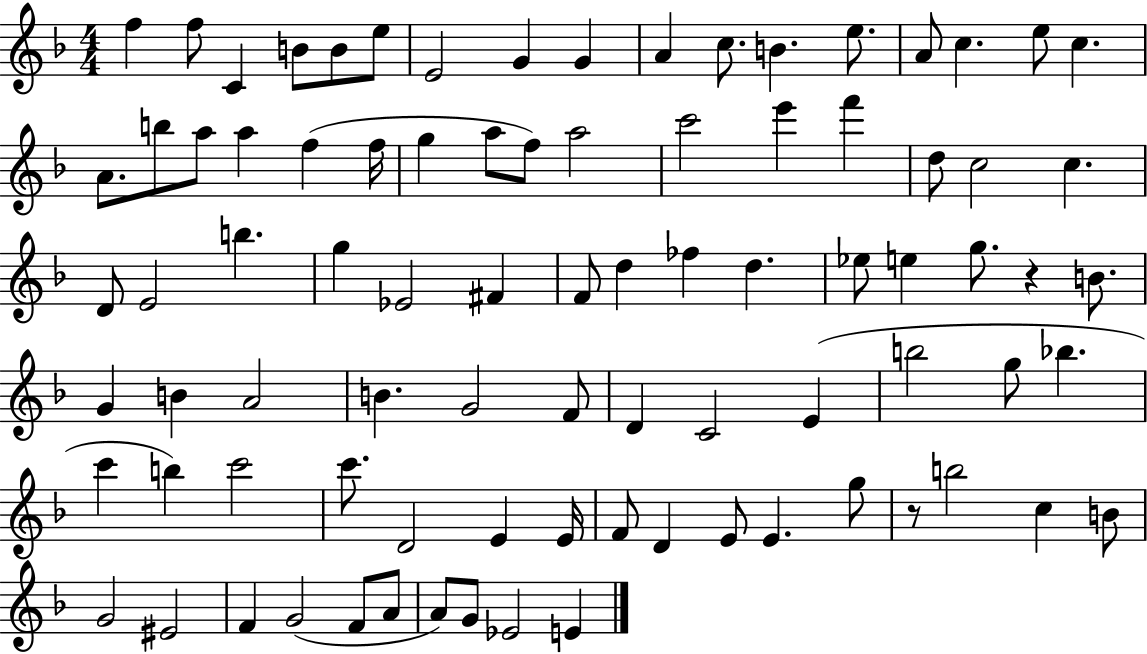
F5/q F5/e C4/q B4/e B4/e E5/e E4/h G4/q G4/q A4/q C5/e. B4/q. E5/e. A4/e C5/q. E5/e C5/q. A4/e. B5/e A5/e A5/q F5/q F5/s G5/q A5/e F5/e A5/h C6/h E6/q F6/q D5/e C5/h C5/q. D4/e E4/h B5/q. G5/q Eb4/h F#4/q F4/e D5/q Fb5/q D5/q. Eb5/e E5/q G5/e. R/q B4/e. G4/q B4/q A4/h B4/q. G4/h F4/e D4/q C4/h E4/q B5/h G5/e Bb5/q. C6/q B5/q C6/h C6/e. D4/h E4/q E4/s F4/e D4/q E4/e E4/q. G5/e R/e B5/h C5/q B4/e G4/h E#4/h F4/q G4/h F4/e A4/e A4/e G4/e Eb4/h E4/q